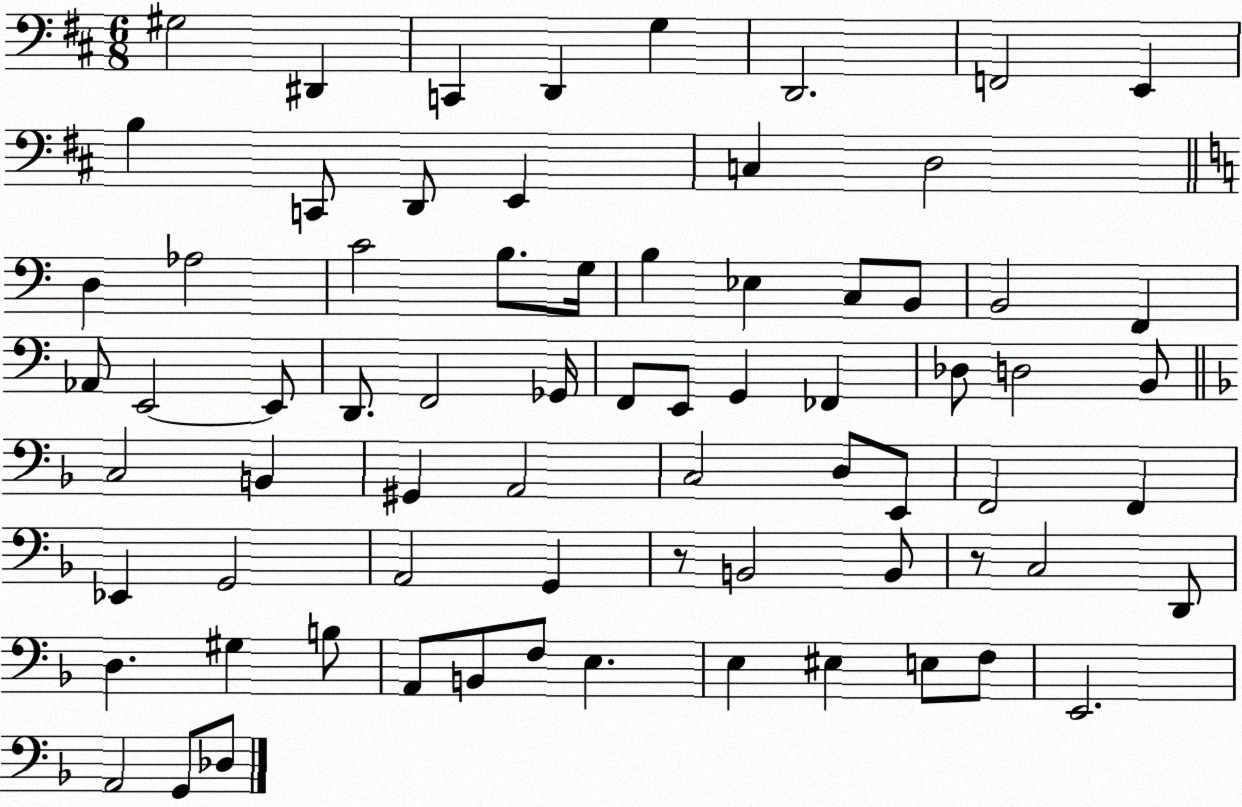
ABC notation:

X:1
T:
M:6/8
L:1/8
K:D clef=bass
^G,4 ^D,,2 | =C,,2 D,,2 G,2 | D,,6 | =F,,4 E,,2 |
B,2 =C,, D,, E,,2 | =C,2 D,4 ||
K:C clef=bass
D,2 _A,4 | C4 B,3/2 G,/2 | B,2 _E,2 C, B,, | B,,4 F,,2 |
_A,, E,,4- E,, | D,,3/2 F,,4 _G,,/2 | F,, E,, G,,2 _F,,2 | _D, =D,4 B,, ||
K:F clef=bass
C,4 =B,,2 | ^G,,2 A,,4 | C,4 D, E,, | F,,4 F,,2 |
_E,,2 G,,4 | A,,4 G,,2 | z =B,,4 =B,, | z C,4 D,, |
D,3 ^G,2 =B, | A,, =B,, F, E,3 | E,2 ^E,2 =E, F, | E,,6 |
A,,4 G,, _D, |]